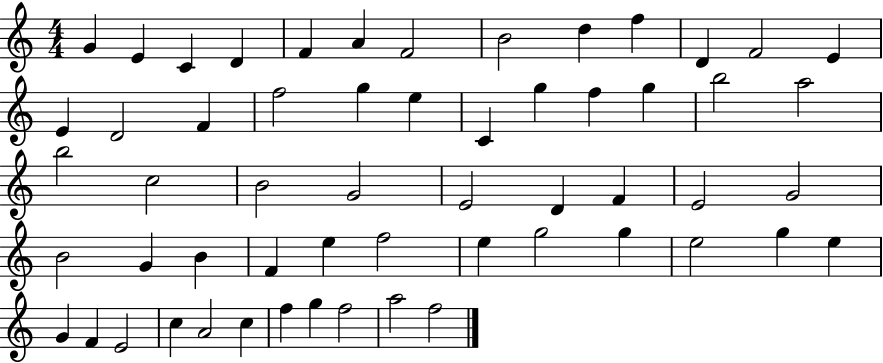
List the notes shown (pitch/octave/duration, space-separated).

G4/q E4/q C4/q D4/q F4/q A4/q F4/h B4/h D5/q F5/q D4/q F4/h E4/q E4/q D4/h F4/q F5/h G5/q E5/q C4/q G5/q F5/q G5/q B5/h A5/h B5/h C5/h B4/h G4/h E4/h D4/q F4/q E4/h G4/h B4/h G4/q B4/q F4/q E5/q F5/h E5/q G5/h G5/q E5/h G5/q E5/q G4/q F4/q E4/h C5/q A4/h C5/q F5/q G5/q F5/h A5/h F5/h